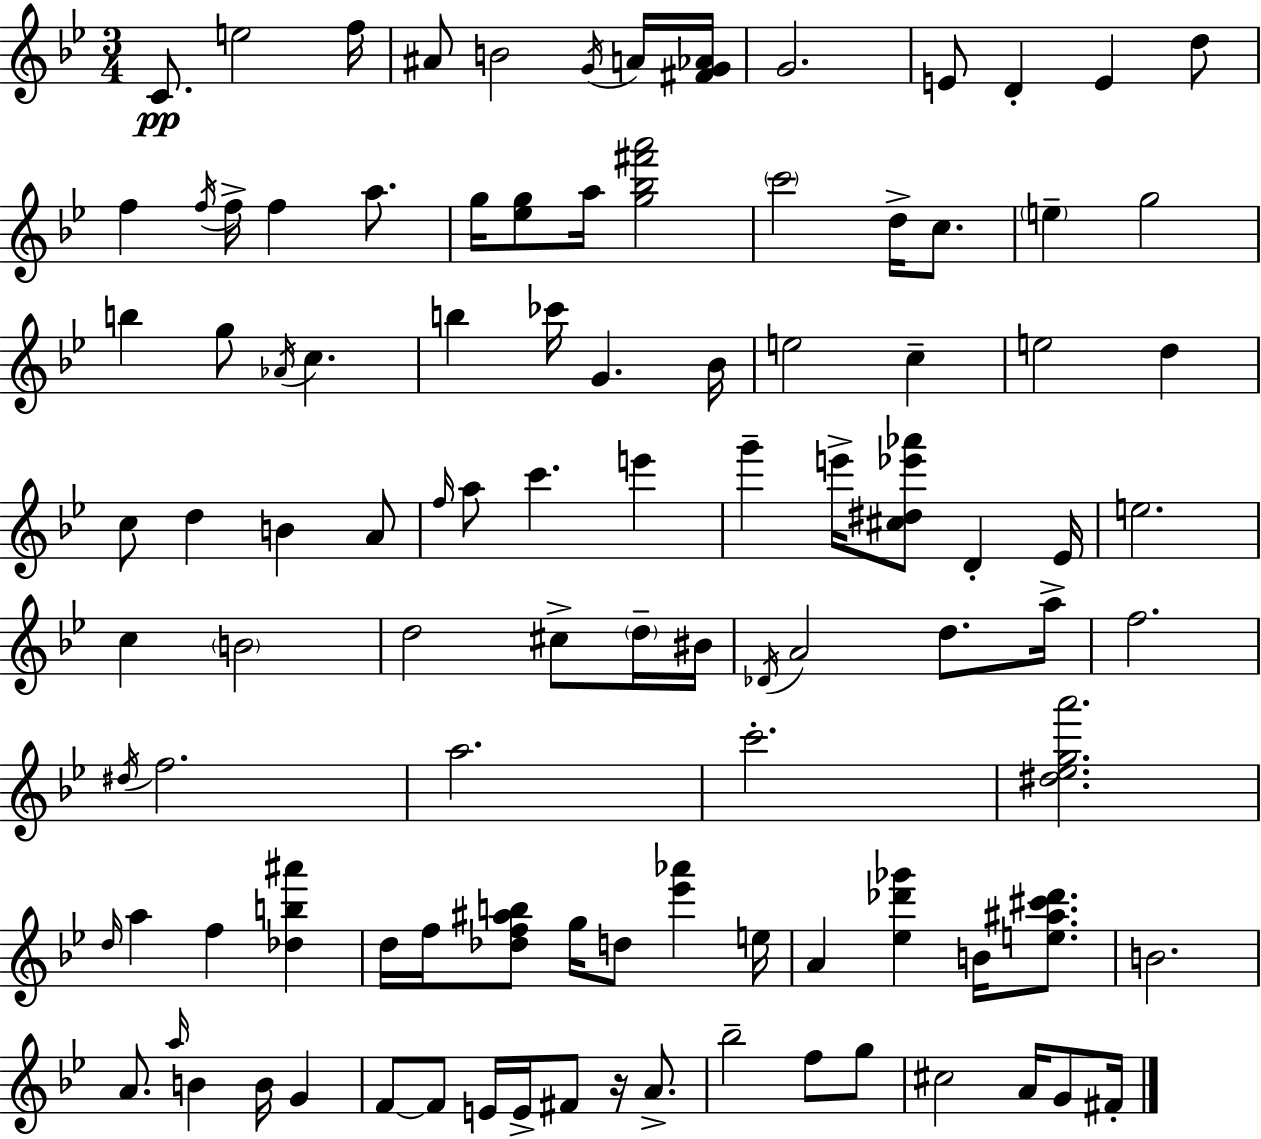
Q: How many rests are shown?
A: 1